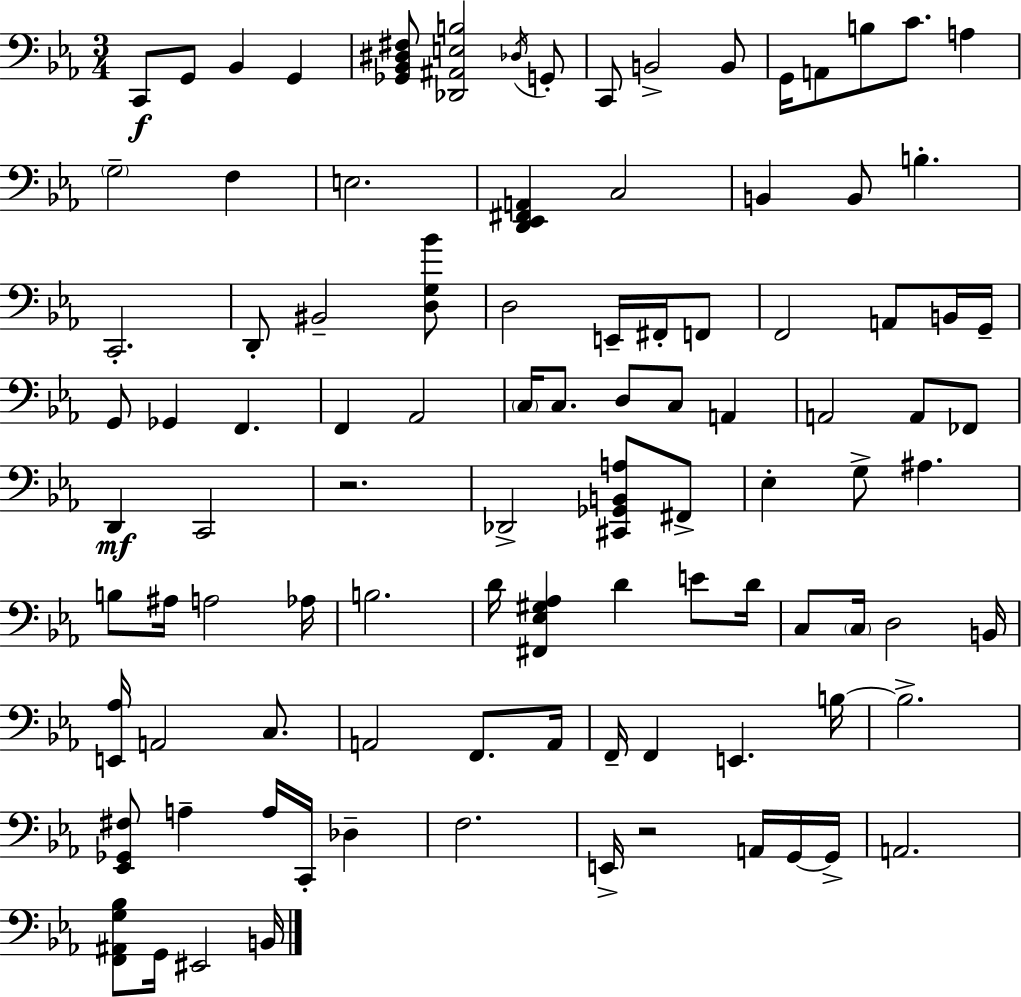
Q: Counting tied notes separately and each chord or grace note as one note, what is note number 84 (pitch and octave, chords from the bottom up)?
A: A3